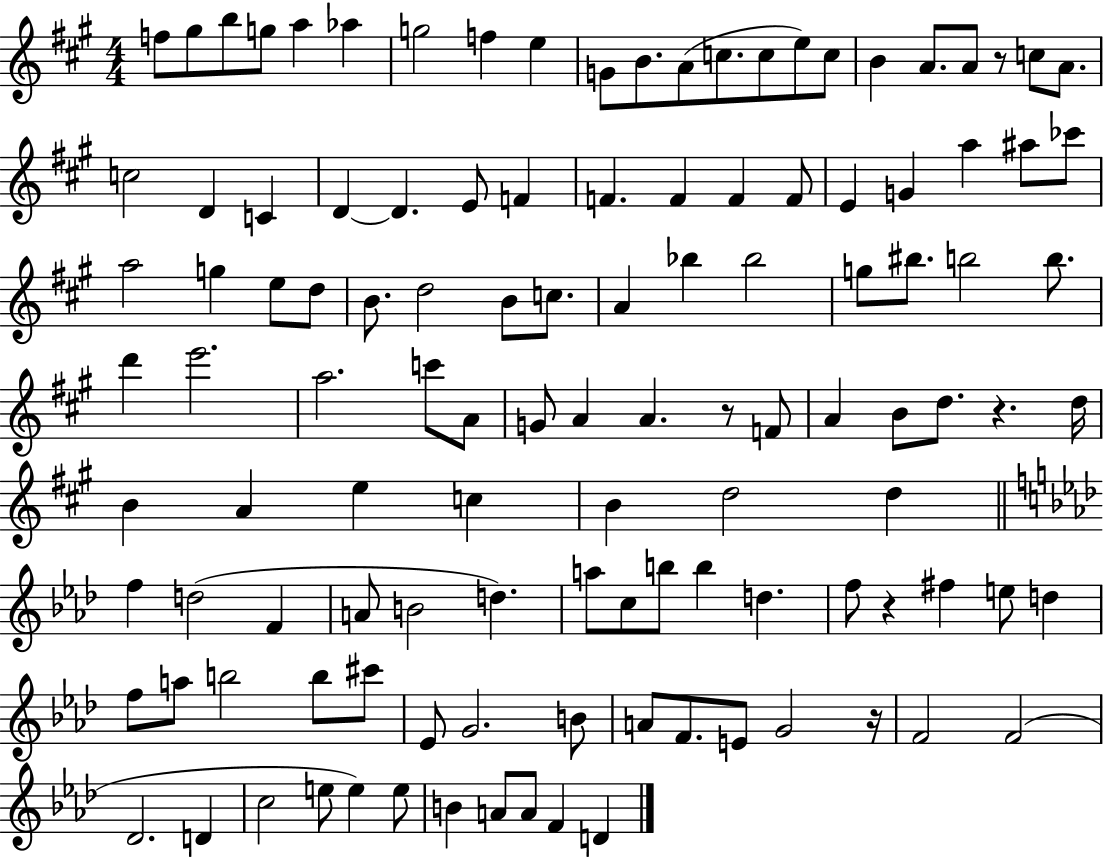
X:1
T:
M:4/4
L:1/8
K:A
=f g b =g a2 _a2 | =g4 =f2 e2 | =G B3/2 (A =c3/2 =c e) =c | B2 A3/2 A z =c A3/2 |
=c4 D2 =C2 | D2- D3 E =F2 | =F3 =F2 =F2 =F | E2 =G2 a2 ^a _c' |
a4 =g2 e d | B3/2 d4 B =c3/2 | A2 _b2 _b4 | =g ^b3/2 =b4 =b3/2 |
d'2 e'6 | a6 =c' A | =G A2 A3 z =F | A2 B d3/2 z3 d/2 |
B2 A2 e2 =c2 | B2 d4 d2 ||
K:Ab
f2 (=d4 F2 | =A =B4 =d3) | =a c =b =b2 =d3 | f z2 ^f2 =e =d2 |
f =a =b4 =b ^c' | E G6 =B | =A F3/2 =E G4 z/2 | F4 (F4 |
D6 =D2 | c4 =e =e2) =e | =B2 =A =A F2 =D2 |]